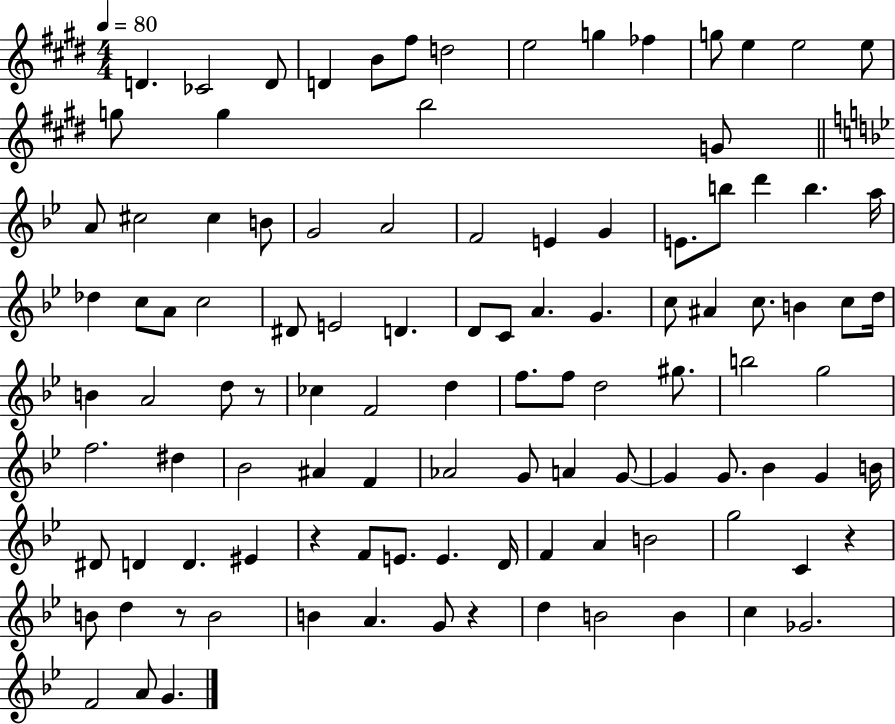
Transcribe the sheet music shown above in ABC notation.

X:1
T:
M:4/4
L:1/8
Q:1/4=80
K:E
=D3 _C4 =D | =D2 B f =d4 | e4 =g2 _f2 | =g e2 e4 e |
=g =g2 b4 =G ||
K:Gm
A ^c4 ^c2 =B | G4 A4 | F4 =E2 G2 | =E3/2 =b d'2 =b3 a/2 |
_d2 c A c4 | ^D =E4 =D3 | D C A3 G3 | c ^A2 c3/2 =B2 c d/2 |
=B2 A4 d z | _c2 F4 d2 | f3/2 f d4 ^g3/2 | =b4 g4 |
f6 ^d2 | B4 ^A2 F2 | _A4 G =A2 G- | G2 G3/2 B2 G2 =B/2 |
^D =D2 =D3 ^E2 | z2 F =E3/2 =E3 D/2 | F2 A2 =B4 | g4 C2 z2 |
=B d2 z =B4 | =B2 A3 G z2 | d2 =B4 =B2 | c2 _G6 |
F4 A G3 |]